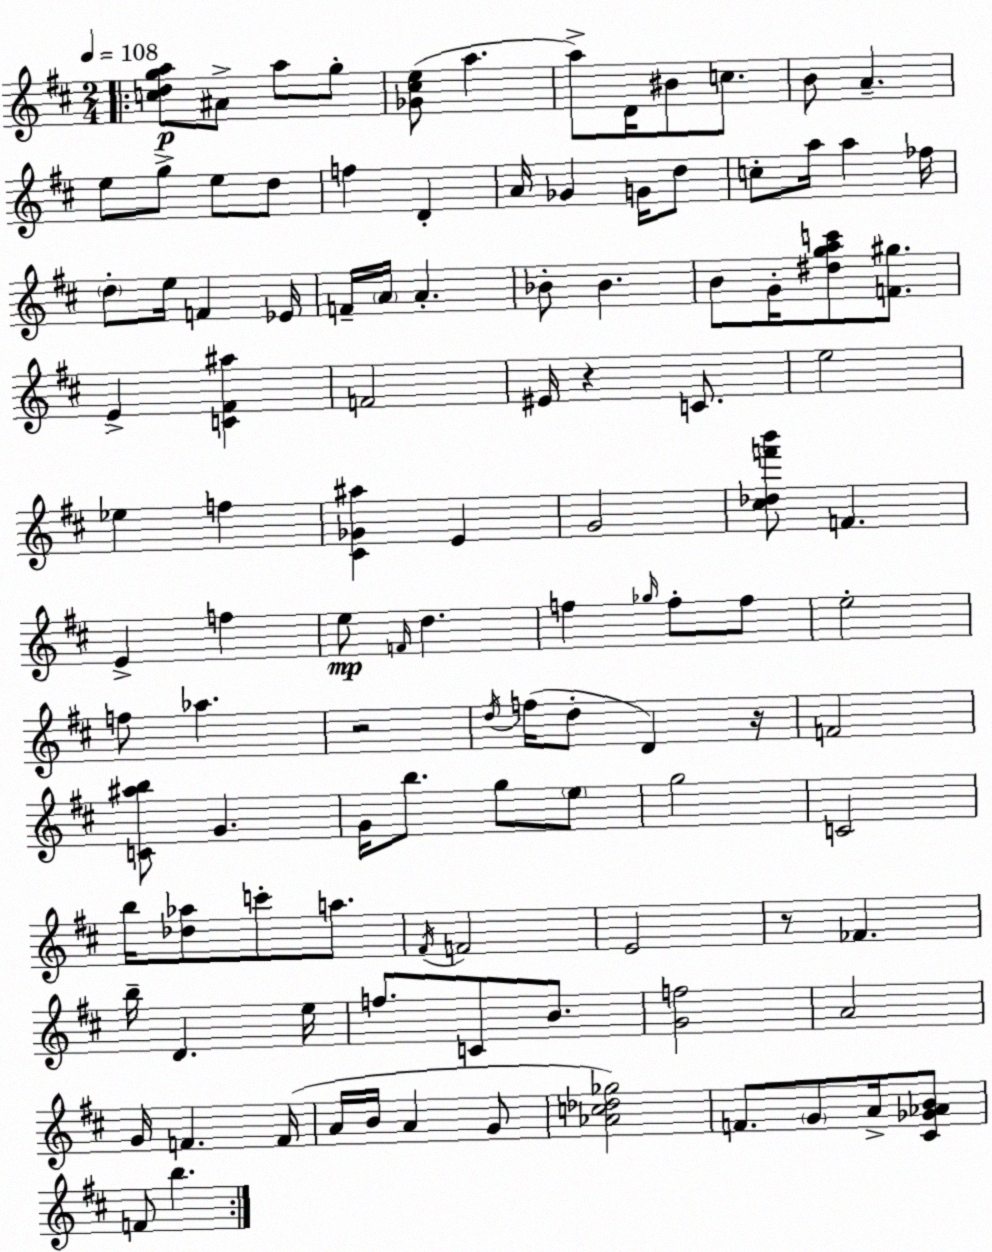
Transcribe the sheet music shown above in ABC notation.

X:1
T:
M:2/4
L:1/8
Q:1/4=108
K:D
|: !p![=cdga] !accent!^A =a .g | ([_Gce] a3 | !accent!a) D/2 ^B =c3/2 | B !tenuto!A3 |
e !accent!g e d | =f2 .D2 | A/2 _G2 =G/2 d | .=c a/2 a2 _f/2 |
.d e/2 =F2 _E/2 | !tenuto!=F/2 A/2 .A3 | ._B _B3 | B .G/2 [^dga=c'] [=F^g]3/2 |
!accent!E2 [=CF^a]2 | =F4 | ^E/2 z2 =C3/2 | e4 |
_e2 =f2 | [C_G^a]2 E2 | G4 | [c_d=f'b'] =F3 |
!accent!E2 =f2 | !mp!e {=F/2} d3 | =f2 {_g/2} .=f =f | .e4 |
=f _a3 | z4 | {/d/2} (=f/2 .d D2) z/2 | =F4 |
[=C^ab] G3 | G/2 b3/2 g e | g4 | =C4 |
b/2 [_d_a] .=c' =a3/2 | {/F/2} =F4 | E4 | z _F3 |
!tenuto!b/2 D3 e/2 | =f3/2 =C B3/2 | [G=f]4 | A4 |
G/2 =F3 (=F/2 | A/2 B/2 A2 G | [_A=c_d_g]4) | =F3/2 G !accent!A/2 [C_G_AB] |
=F b3 :|